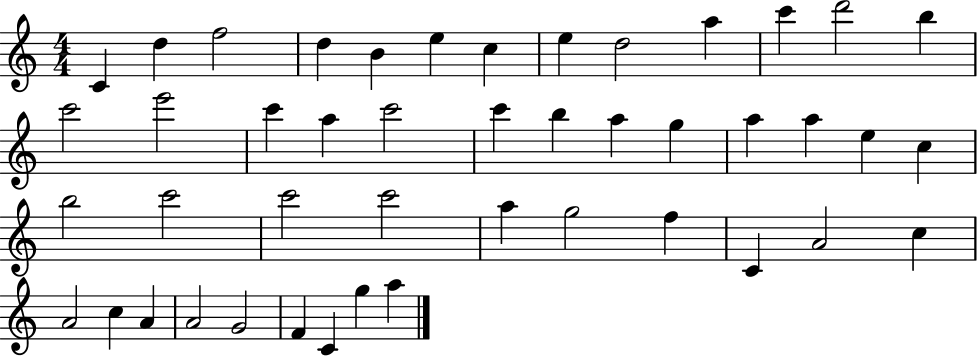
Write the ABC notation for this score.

X:1
T:
M:4/4
L:1/8
K:C
C2 d2 f4 | d2 B2 e2 c2 | e2 d4 a2 | c'2 d'4 b2 |
c'4 e'4 | c'2 a2 c'4 | c'2 b2 a2 g2 | a2 a2 e2 c2 |
b4 c'4 | c'4 c'4 | a2 g4 f2 | C2 A4 c2 |
A4 c2 A2 | A4 G4 | F2 C2 g2 a2 |]